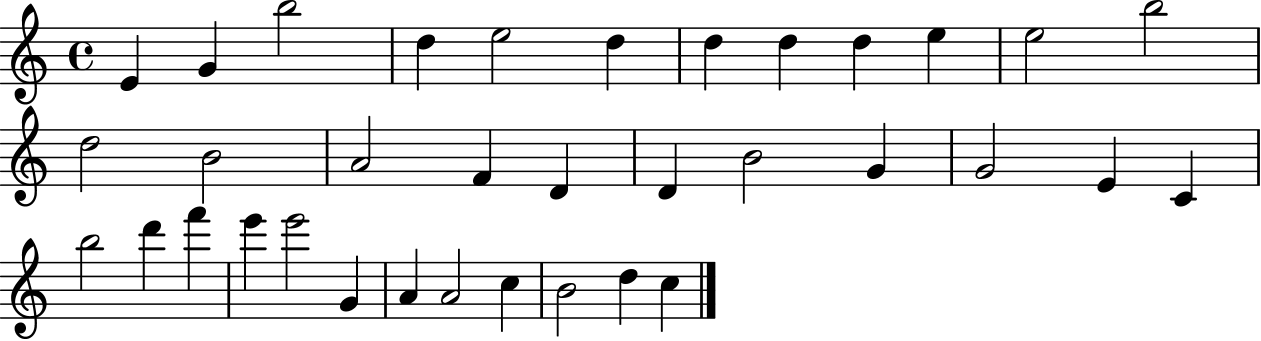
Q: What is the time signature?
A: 4/4